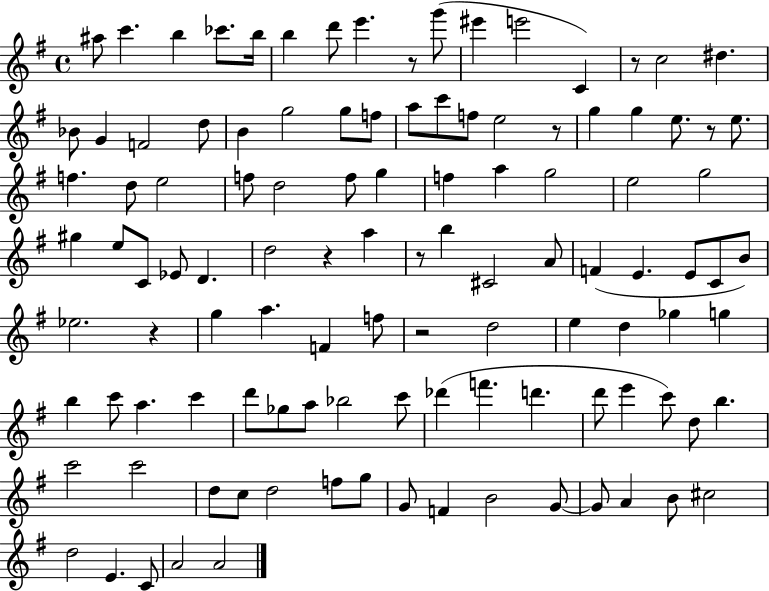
{
  \clef treble
  \time 4/4
  \defaultTimeSignature
  \key g \major
  ais''8 c'''4. b''4 ces'''8. b''16 | b''4 d'''8 e'''4. r8 g'''8( | eis'''4 e'''2 c'4) | r8 c''2 dis''4. | \break bes'8 g'4 f'2 d''8 | b'4 g''2 g''8 f''8 | a''8 c'''8 f''8 e''2 r8 | g''4 g''4 e''8. r8 e''8. | \break f''4. d''8 e''2 | f''8 d''2 f''8 g''4 | f''4 a''4 g''2 | e''2 g''2 | \break gis''4 e''8 c'8 ees'8 d'4. | d''2 r4 a''4 | r8 b''4 cis'2 a'8 | f'4( e'4. e'8 c'8 b'8) | \break ees''2. r4 | g''4 a''4. f'4 f''8 | r2 d''2 | e''4 d''4 ges''4 g''4 | \break b''4 c'''8 a''4. c'''4 | d'''8 ges''8 a''8 bes''2 c'''8 | des'''4( f'''4. d'''4. | d'''8 e'''4 c'''8) d''8 b''4. | \break c'''2 c'''2 | d''8 c''8 d''2 f''8 g''8 | g'8 f'4 b'2 g'8~ | g'8 a'4 b'8 cis''2 | \break d''2 e'4. c'8 | a'2 a'2 | \bar "|."
}